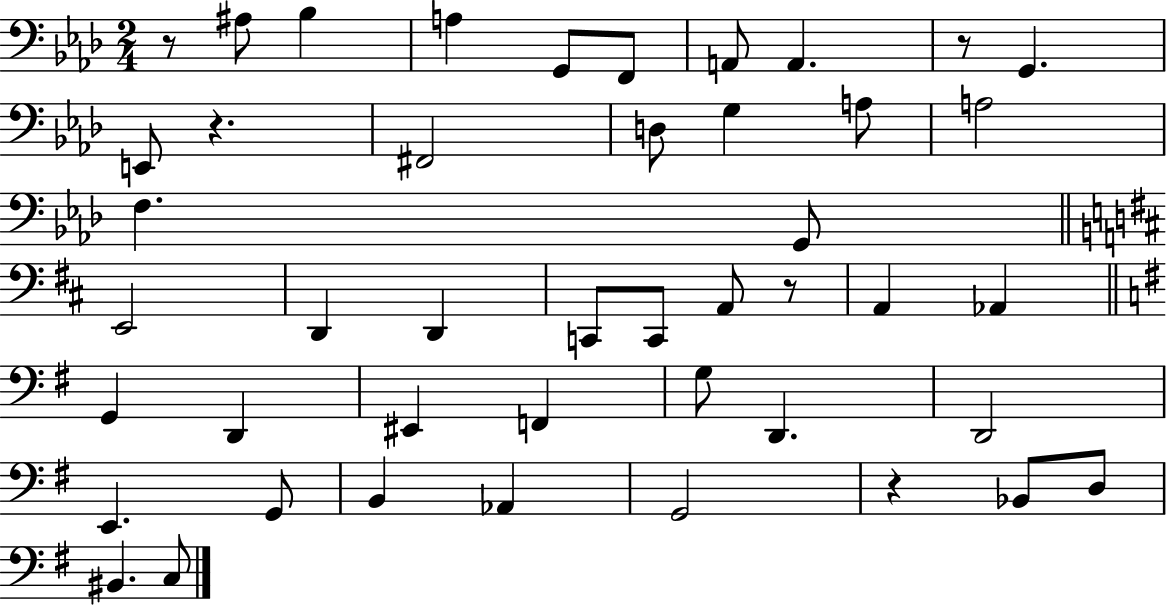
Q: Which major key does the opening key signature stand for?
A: Ab major